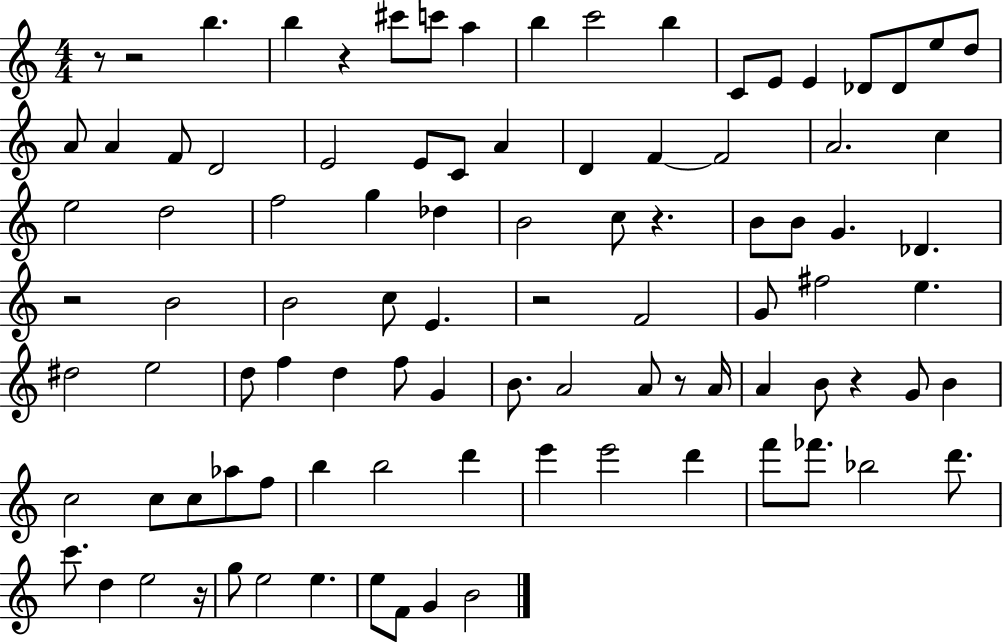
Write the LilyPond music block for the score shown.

{
  \clef treble
  \numericTimeSignature
  \time 4/4
  \key c \major
  r8 r2 b''4. | b''4 r4 cis'''8 c'''8 a''4 | b''4 c'''2 b''4 | c'8 e'8 e'4 des'8 des'8 e''8 d''8 | \break a'8 a'4 f'8 d'2 | e'2 e'8 c'8 a'4 | d'4 f'4~ f'2 | a'2. c''4 | \break e''2 d''2 | f''2 g''4 des''4 | b'2 c''8 r4. | b'8 b'8 g'4. des'4. | \break r2 b'2 | b'2 c''8 e'4. | r2 f'2 | g'8 fis''2 e''4. | \break dis''2 e''2 | d''8 f''4 d''4 f''8 g'4 | b'8. a'2 a'8 r8 a'16 | a'4 b'8 r4 g'8 b'4 | \break c''2 c''8 c''8 aes''8 f''8 | b''4 b''2 d'''4 | e'''4 e'''2 d'''4 | f'''8 fes'''8. bes''2 d'''8. | \break c'''8. d''4 e''2 r16 | g''8 e''2 e''4. | e''8 f'8 g'4 b'2 | \bar "|."
}